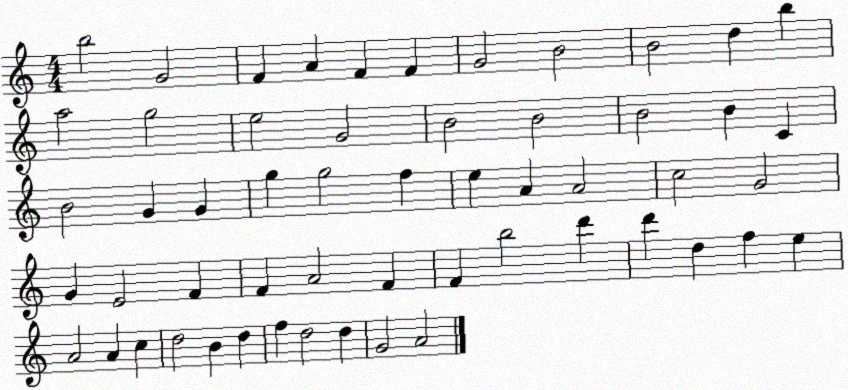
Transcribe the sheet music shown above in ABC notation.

X:1
T:
M:4/4
L:1/8
K:C
b4 G4 | F2 A2 F2 F2 | G4 B4 | B4 d2 b2 |
a4 g4 | e4 G4 | B4 B4 | B4 B2 C2 |
B4 G2 G2 | g2 g4 f2 | e2 A2 A4 | c4 G4 |
G2 E4 F2 | F2 A4 F2 | F2 b4 d'2 | d'2 d2 f2 e2 |
A4 A2 c2 | d4 B2 d2 | f2 d4 d2 | G4 A4 |]